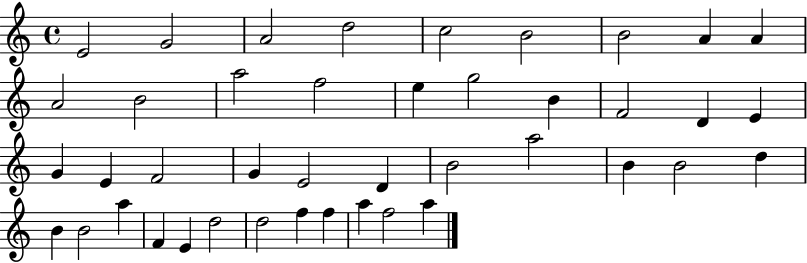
E4/h G4/h A4/h D5/h C5/h B4/h B4/h A4/q A4/q A4/h B4/h A5/h F5/h E5/q G5/h B4/q F4/h D4/q E4/q G4/q E4/q F4/h G4/q E4/h D4/q B4/h A5/h B4/q B4/h D5/q B4/q B4/h A5/q F4/q E4/q D5/h D5/h F5/q F5/q A5/q F5/h A5/q